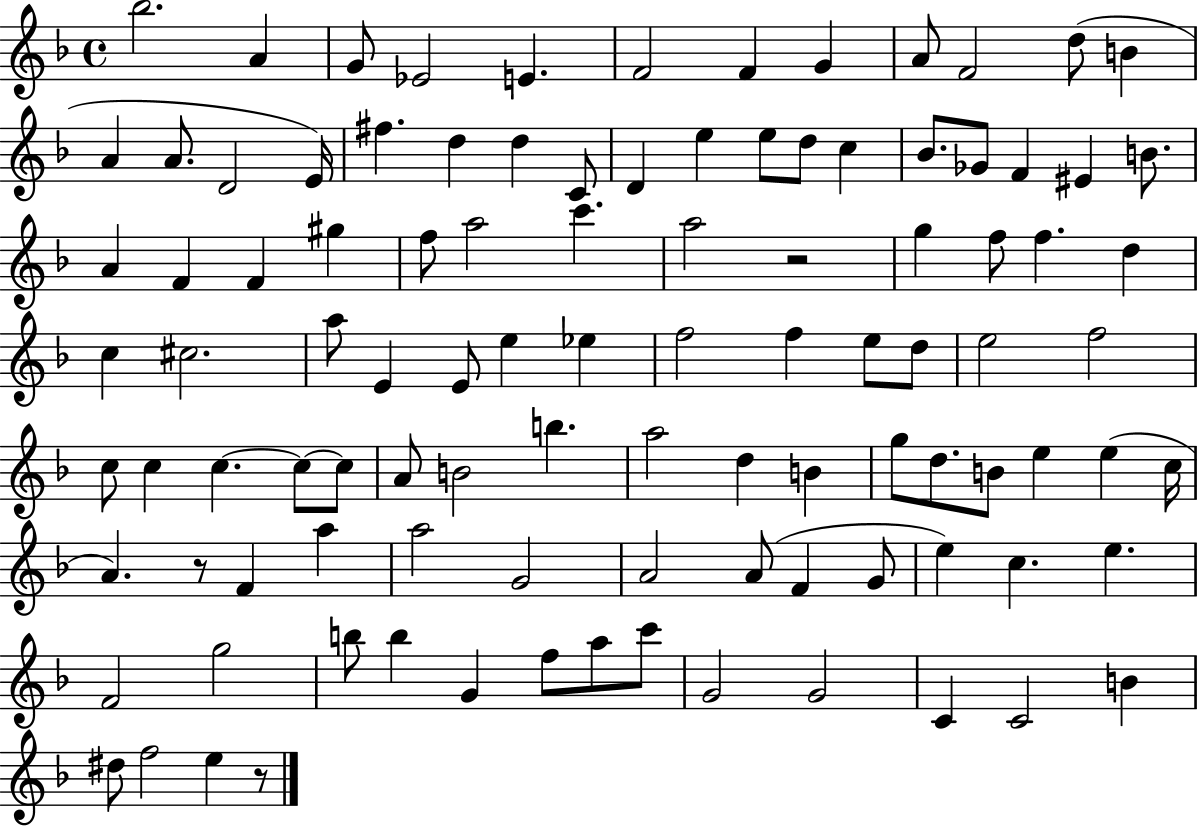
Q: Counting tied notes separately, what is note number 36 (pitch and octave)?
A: A5